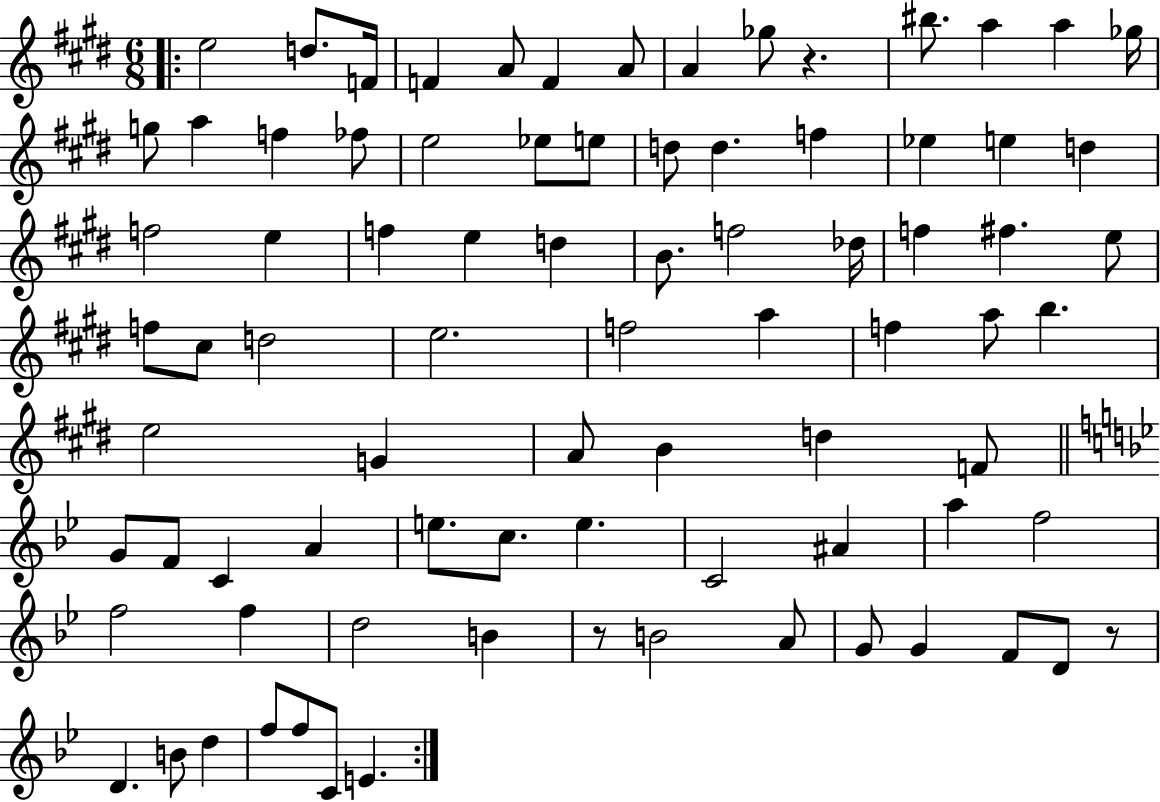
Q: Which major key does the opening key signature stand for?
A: E major